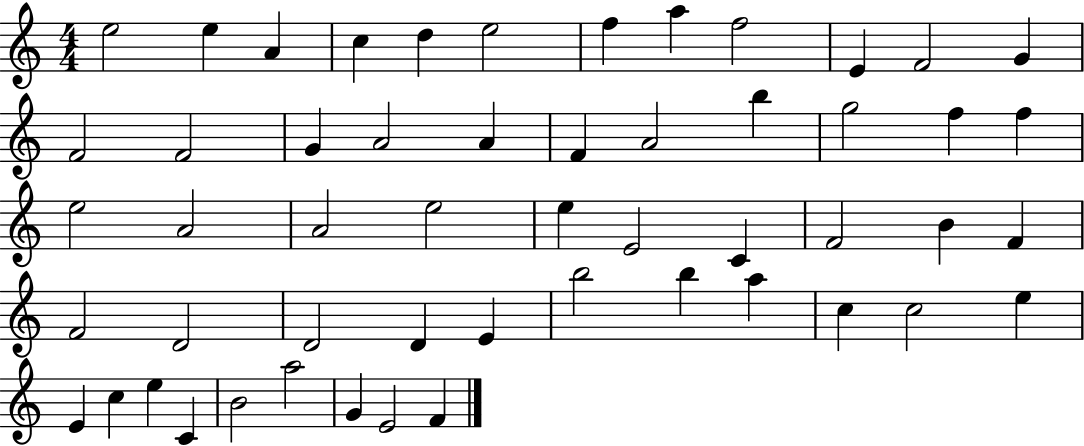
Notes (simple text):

E5/h E5/q A4/q C5/q D5/q E5/h F5/q A5/q F5/h E4/q F4/h G4/q F4/h F4/h G4/q A4/h A4/q F4/q A4/h B5/q G5/h F5/q F5/q E5/h A4/h A4/h E5/h E5/q E4/h C4/q F4/h B4/q F4/q F4/h D4/h D4/h D4/q E4/q B5/h B5/q A5/q C5/q C5/h E5/q E4/q C5/q E5/q C4/q B4/h A5/h G4/q E4/h F4/q